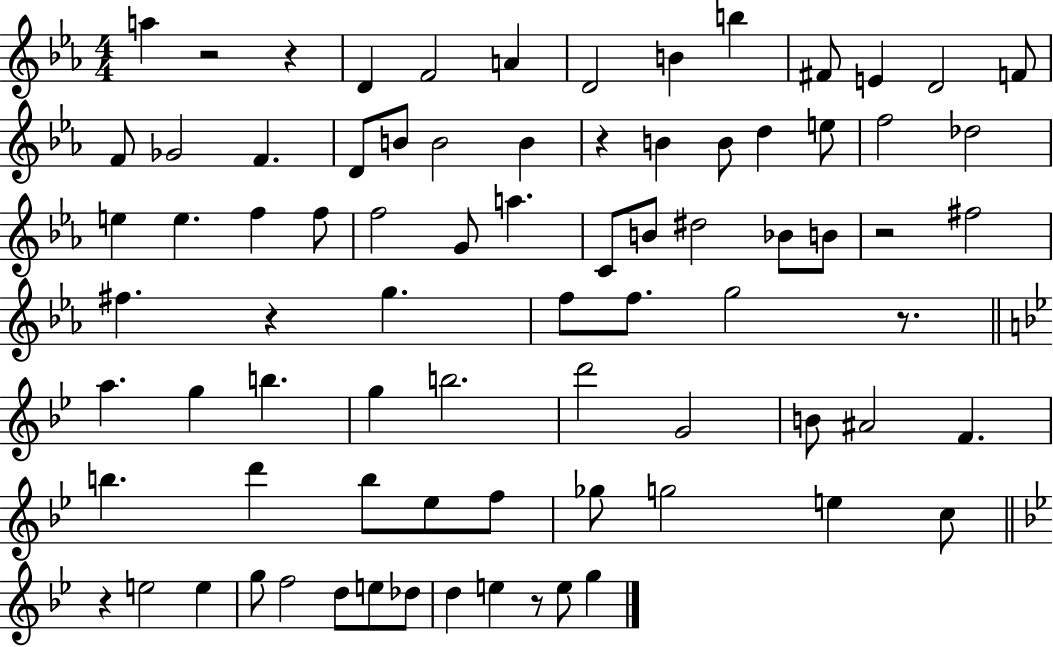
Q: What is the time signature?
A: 4/4